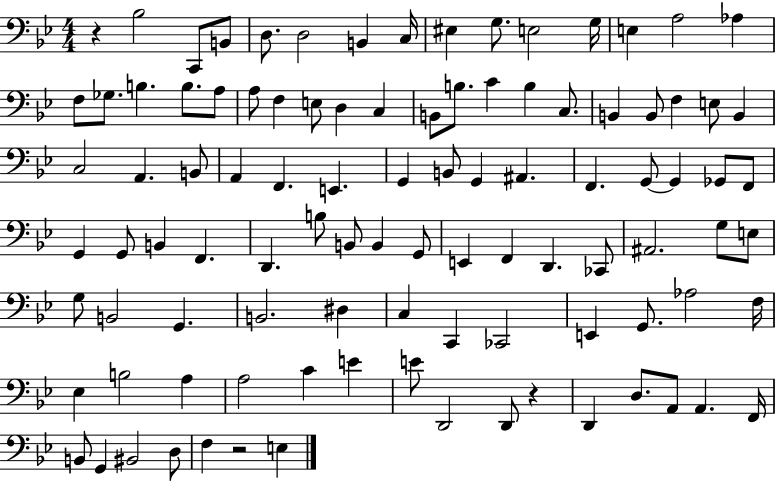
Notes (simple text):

R/q Bb3/h C2/e B2/e D3/e. D3/h B2/q C3/s E#3/q G3/e. E3/h G3/s E3/q A3/h Ab3/q F3/e Gb3/e. B3/q. B3/e. A3/e A3/e F3/q E3/e D3/q C3/q B2/e B3/e. C4/q B3/q C3/e. B2/q B2/e F3/q E3/e B2/q C3/h A2/q. B2/e A2/q F2/q. E2/q. G2/q B2/e G2/q A#2/q. F2/q. G2/e G2/q Gb2/e F2/e G2/q G2/e B2/q F2/q. D2/q. B3/e B2/e B2/q G2/e E2/q F2/q D2/q. Cb2/e A#2/h. G3/e E3/e G3/e B2/h G2/q. B2/h. D#3/q C3/q C2/q Cb2/h E2/q G2/e. Ab3/h F3/s Eb3/q B3/h A3/q A3/h C4/q E4/q E4/e D2/h D2/e R/q D2/q D3/e. A2/e A2/q. F2/s B2/e G2/q B#2/h D3/e F3/q R/h E3/q